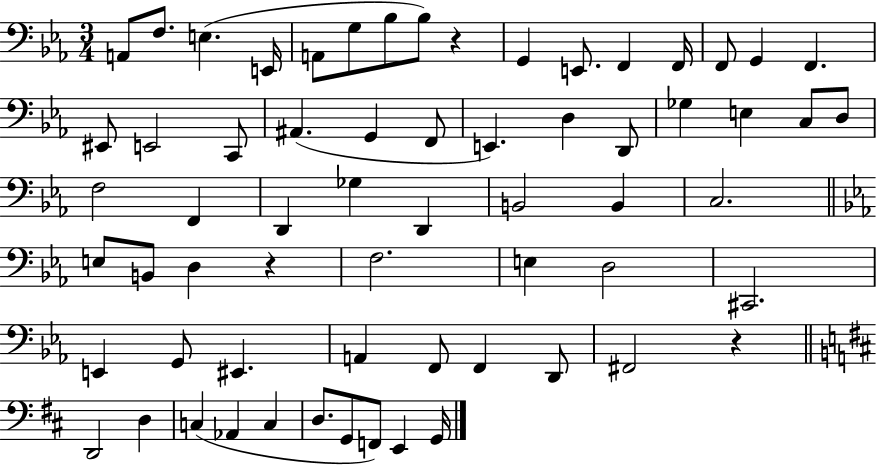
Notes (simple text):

A2/e F3/e. E3/q. E2/s A2/e G3/e Bb3/e Bb3/e R/q G2/q E2/e. F2/q F2/s F2/e G2/q F2/q. E#2/e E2/h C2/e A#2/q. G2/q F2/e E2/q. D3/q D2/e Gb3/q E3/q C3/e D3/e F3/h F2/q D2/q Gb3/q D2/q B2/h B2/q C3/h. E3/e B2/e D3/q R/q F3/h. E3/q D3/h C#2/h. E2/q G2/e E#2/q. A2/q F2/e F2/q D2/e F#2/h R/q D2/h D3/q C3/q Ab2/q C3/q D3/e. G2/e F2/e E2/q G2/s